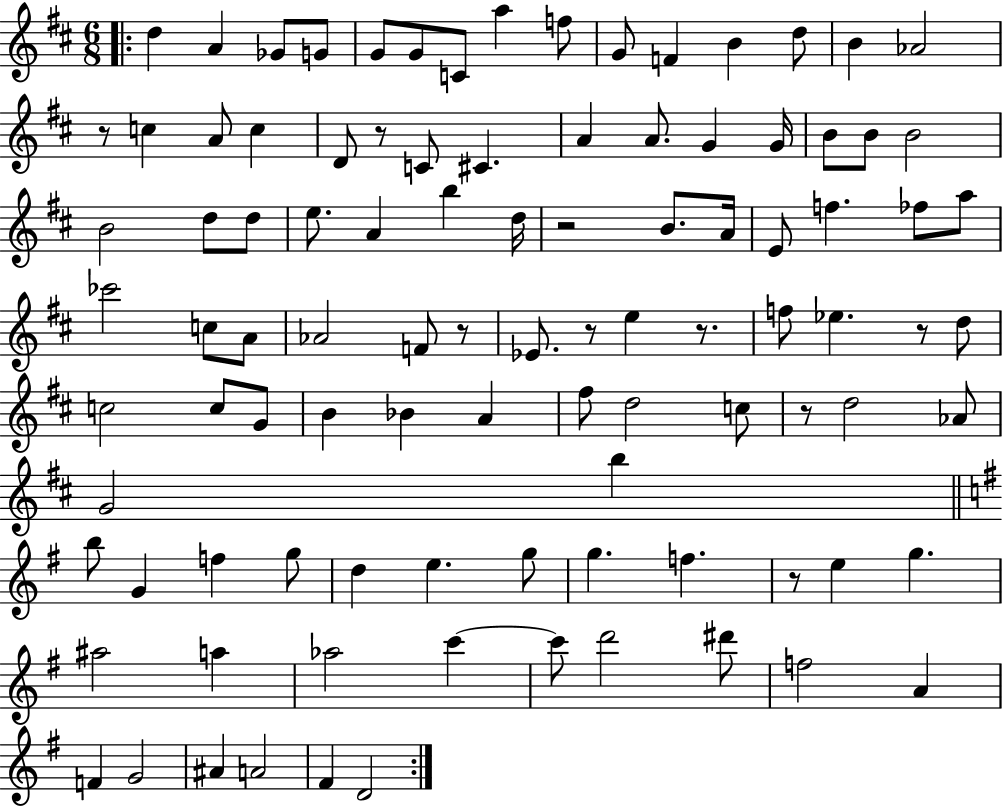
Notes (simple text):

D5/q A4/q Gb4/e G4/e G4/e G4/e C4/e A5/q F5/e G4/e F4/q B4/q D5/e B4/q Ab4/h R/e C5/q A4/e C5/q D4/e R/e C4/e C#4/q. A4/q A4/e. G4/q G4/s B4/e B4/e B4/h B4/h D5/e D5/e E5/e. A4/q B5/q D5/s R/h B4/e. A4/s E4/e F5/q. Fb5/e A5/e Cb6/h C5/e A4/e Ab4/h F4/e R/e Eb4/e. R/e E5/q R/e. F5/e Eb5/q. R/e D5/e C5/h C5/e G4/e B4/q Bb4/q A4/q F#5/e D5/h C5/e R/e D5/h Ab4/e G4/h B5/q B5/e G4/q F5/q G5/e D5/q E5/q. G5/e G5/q. F5/q. R/e E5/q G5/q. A#5/h A5/q Ab5/h C6/q C6/e D6/h D#6/e F5/h A4/q F4/q G4/h A#4/q A4/h F#4/q D4/h